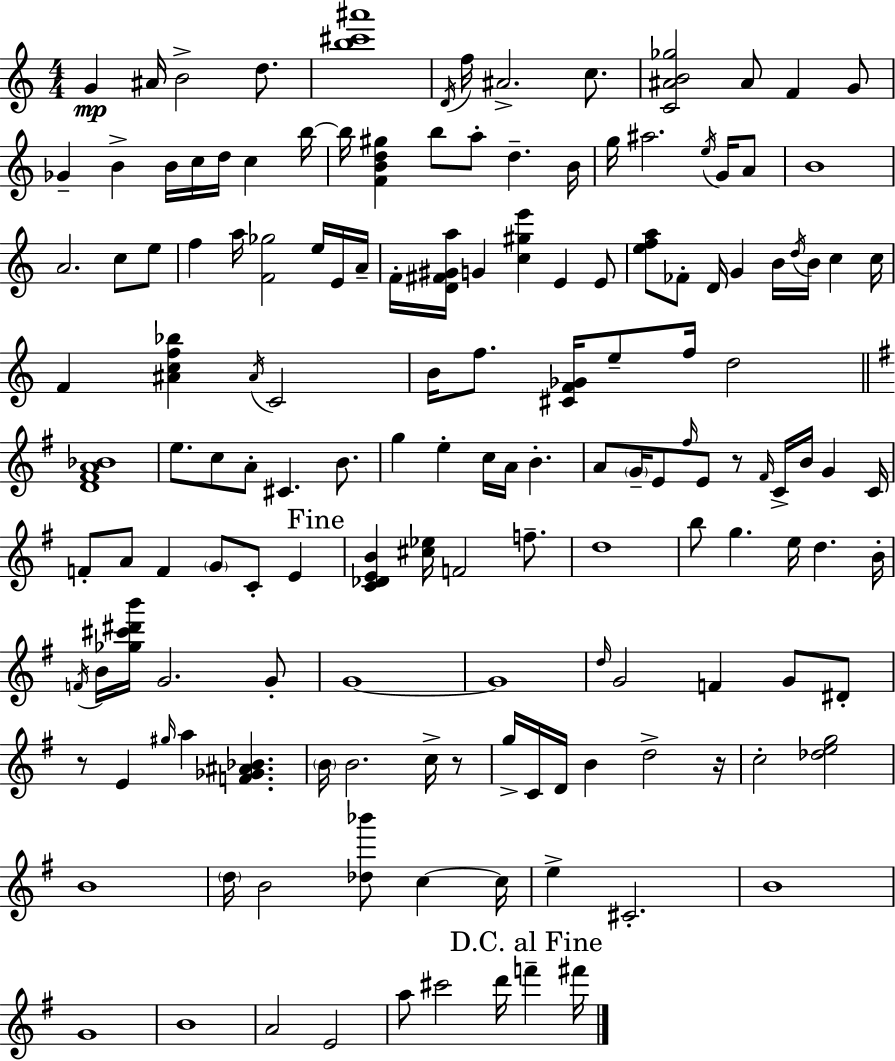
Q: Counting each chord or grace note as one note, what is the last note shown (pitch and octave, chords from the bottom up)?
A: F#6